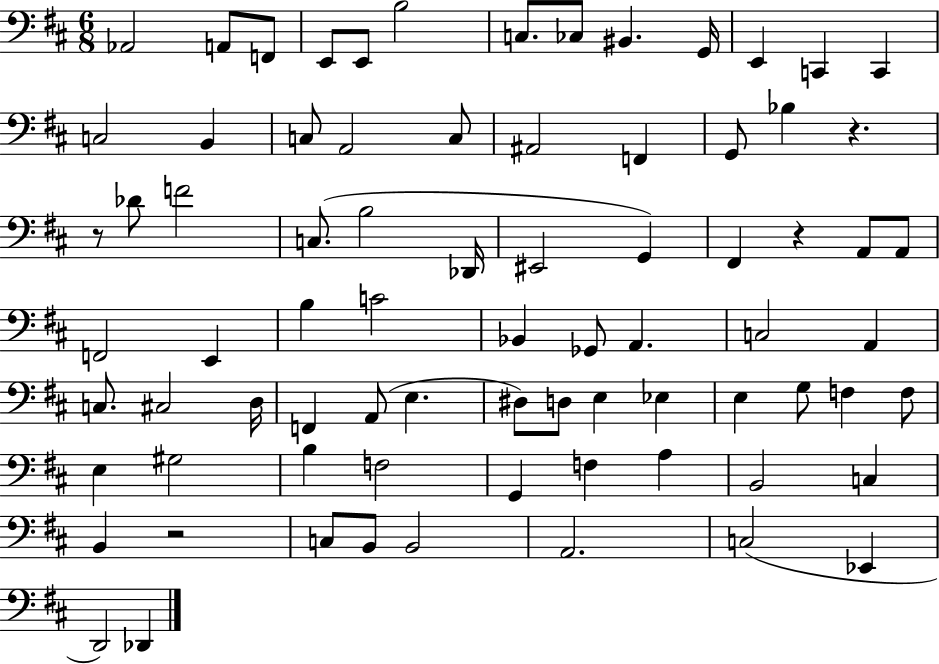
{
  \clef bass
  \numericTimeSignature
  \time 6/8
  \key d \major
  aes,2 a,8 f,8 | e,8 e,8 b2 | c8. ces8 bis,4. g,16 | e,4 c,4 c,4 | \break c2 b,4 | c8 a,2 c8 | ais,2 f,4 | g,8 bes4 r4. | \break r8 des'8 f'2 | c8.( b2 des,16 | eis,2 g,4) | fis,4 r4 a,8 a,8 | \break f,2 e,4 | b4 c'2 | bes,4 ges,8 a,4. | c2 a,4 | \break c8. cis2 d16 | f,4 a,8( e4. | dis8) d8 e4 ees4 | e4 g8 f4 f8 | \break e4 gis2 | b4 f2 | g,4 f4 a4 | b,2 c4 | \break b,4 r2 | c8 b,8 b,2 | a,2. | c2( ees,4 | \break d,2) des,4 | \bar "|."
}